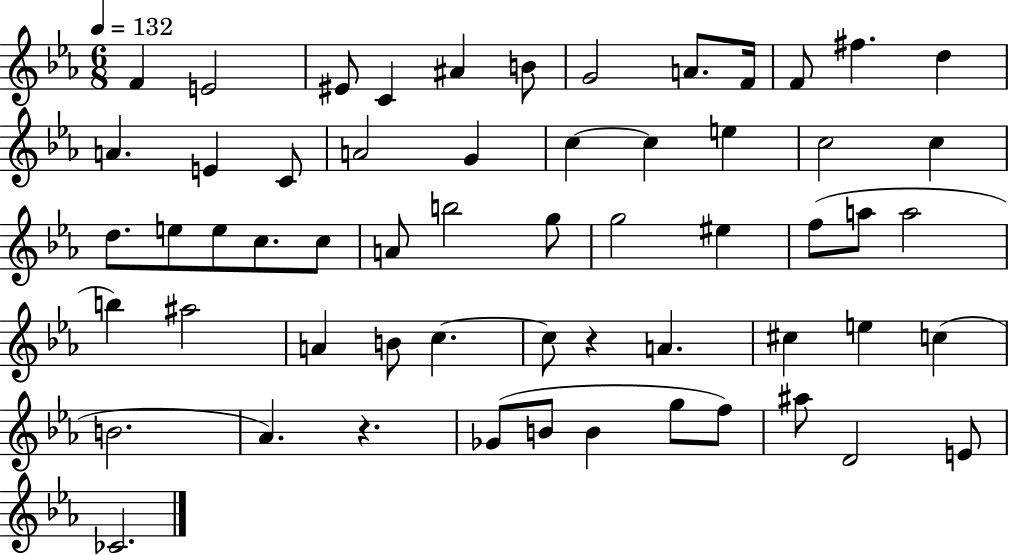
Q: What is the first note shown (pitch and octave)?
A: F4